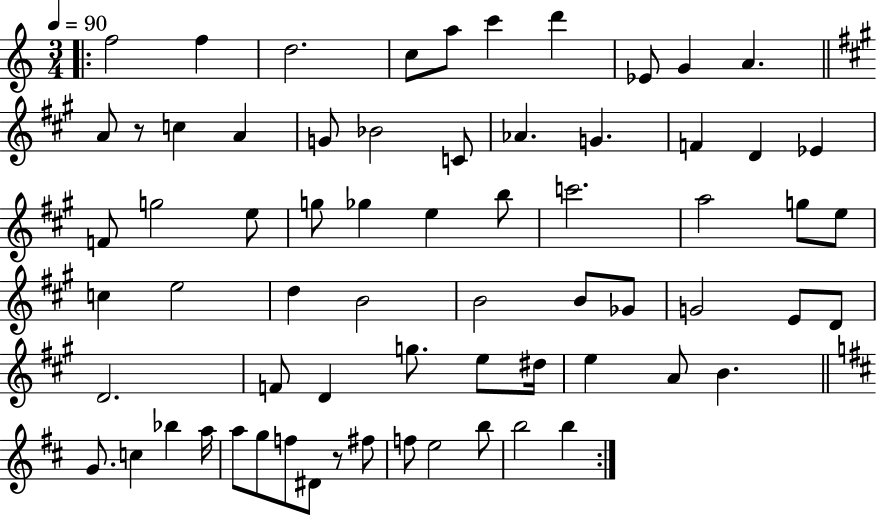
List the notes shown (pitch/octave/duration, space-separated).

F5/h F5/q D5/h. C5/e A5/e C6/q D6/q Eb4/e G4/q A4/q. A4/e R/e C5/q A4/q G4/e Bb4/h C4/e Ab4/q. G4/q. F4/q D4/q Eb4/q F4/e G5/h E5/e G5/e Gb5/q E5/q B5/e C6/h. A5/h G5/e E5/e C5/q E5/h D5/q B4/h B4/h B4/e Gb4/e G4/h E4/e D4/e D4/h. F4/e D4/q G5/e. E5/e D#5/s E5/q A4/e B4/q. G4/e. C5/q Bb5/q A5/s A5/e G5/e F5/e D#4/e R/e F#5/e F5/e E5/h B5/e B5/h B5/q